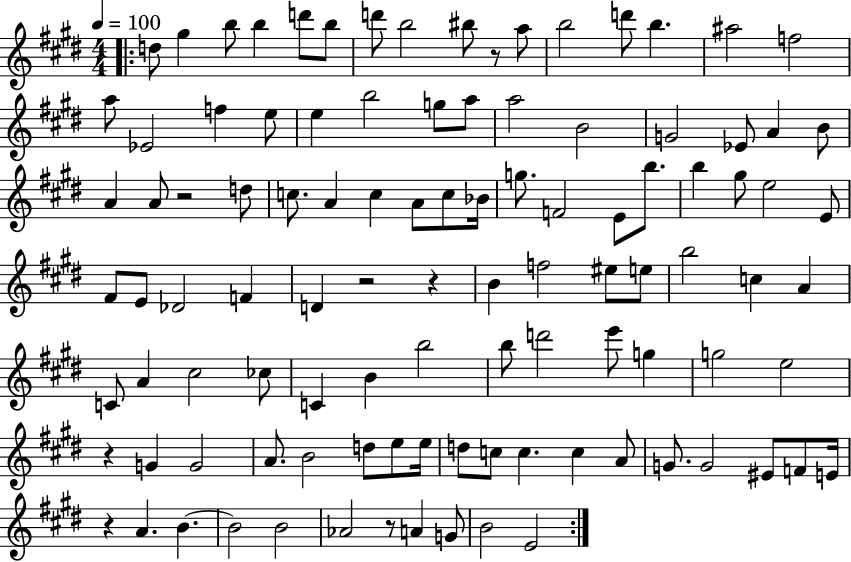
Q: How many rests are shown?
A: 7